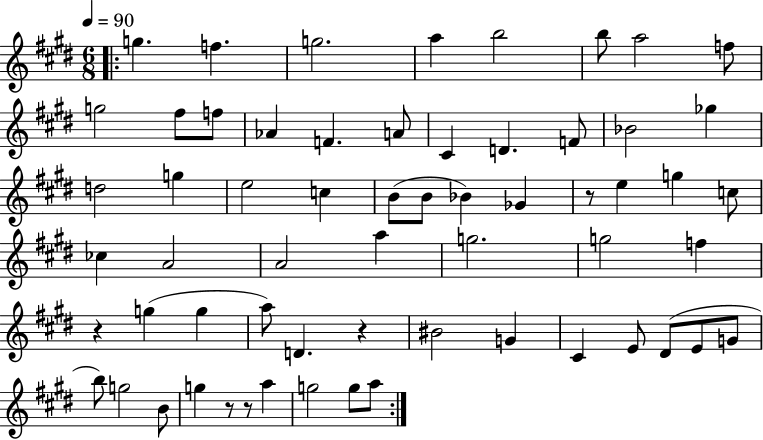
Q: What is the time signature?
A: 6/8